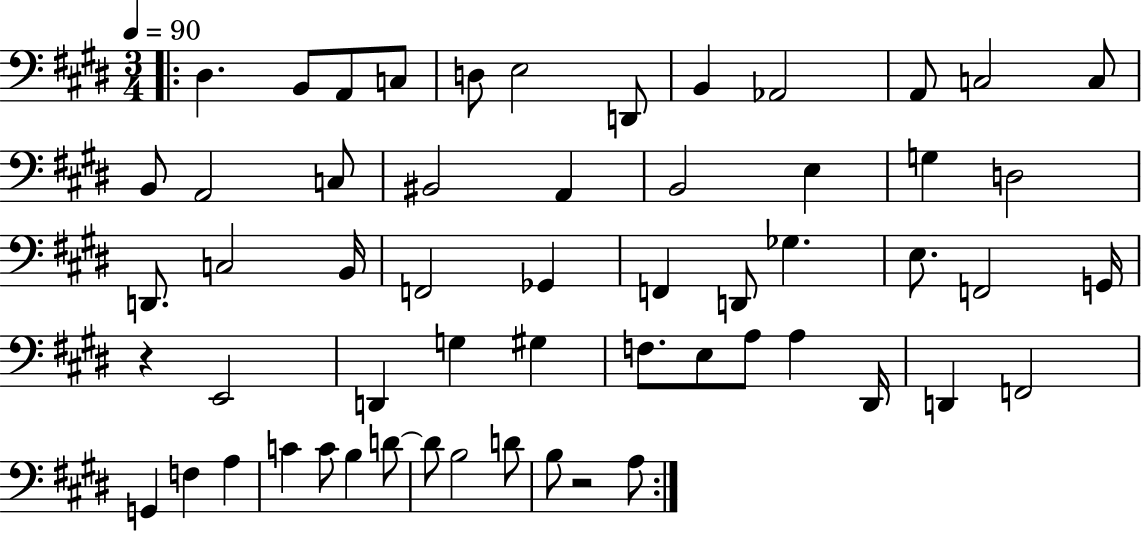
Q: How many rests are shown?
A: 2